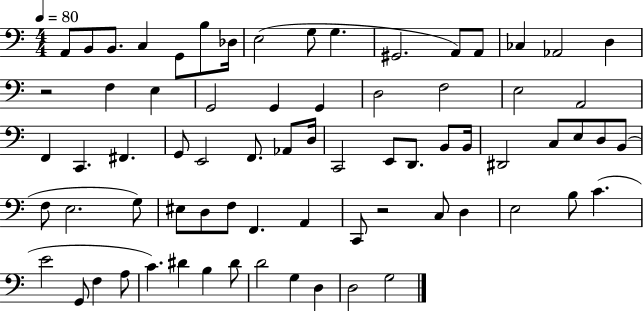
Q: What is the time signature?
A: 4/4